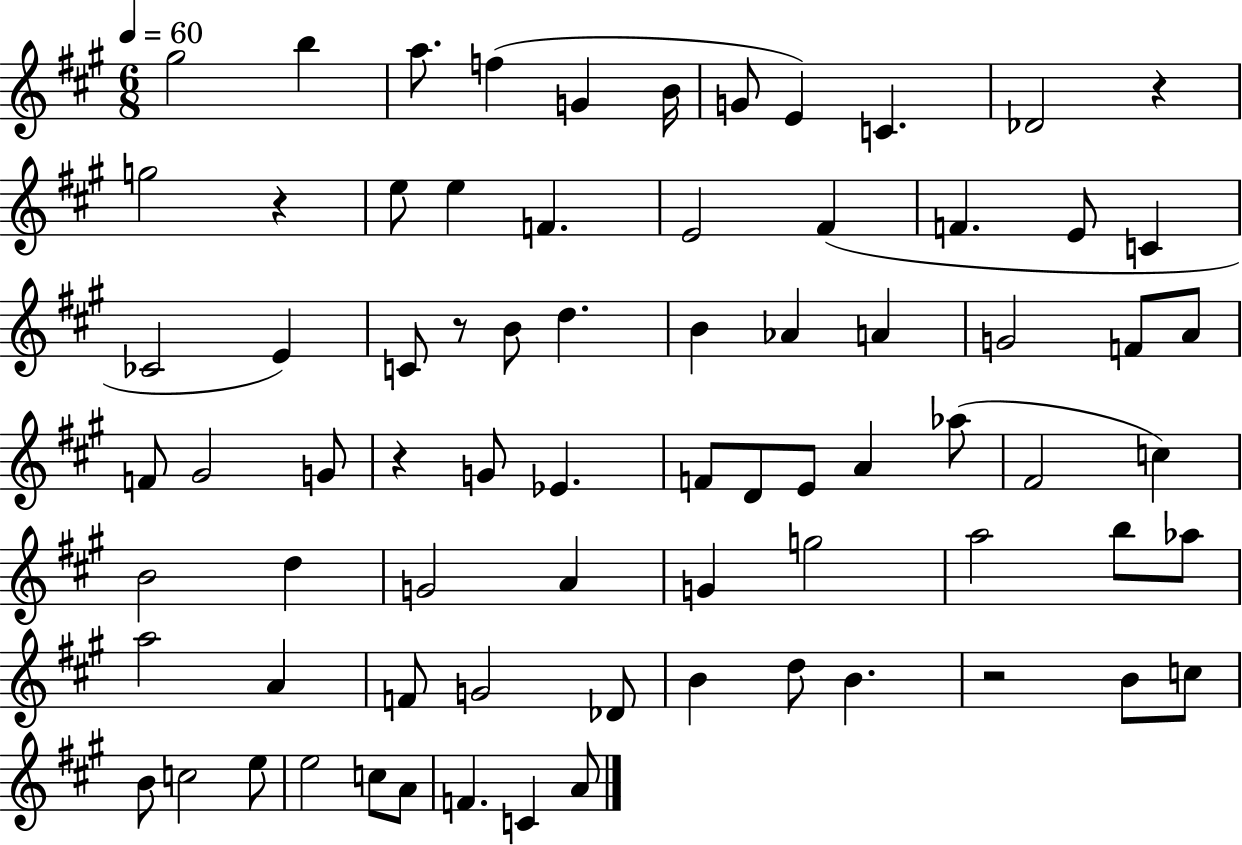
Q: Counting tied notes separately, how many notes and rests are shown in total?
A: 75